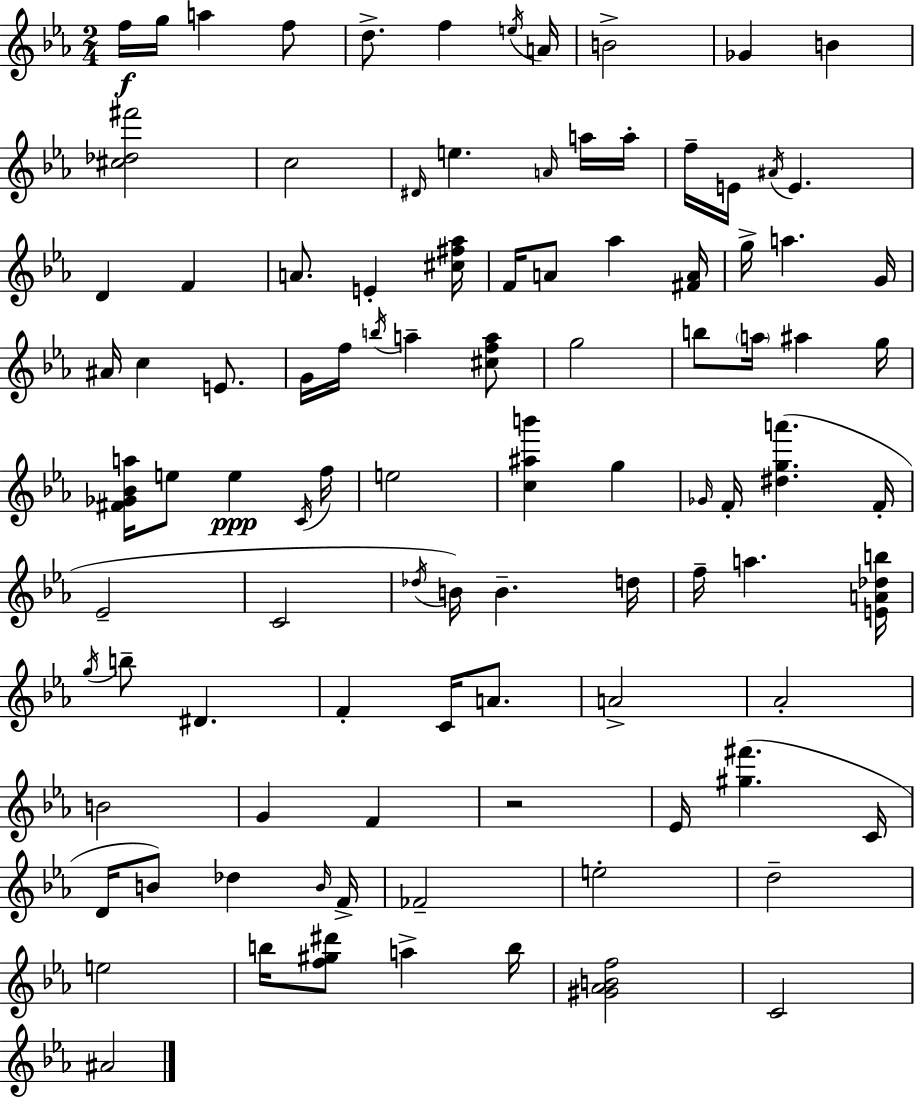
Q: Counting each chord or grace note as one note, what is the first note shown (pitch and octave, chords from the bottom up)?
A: F5